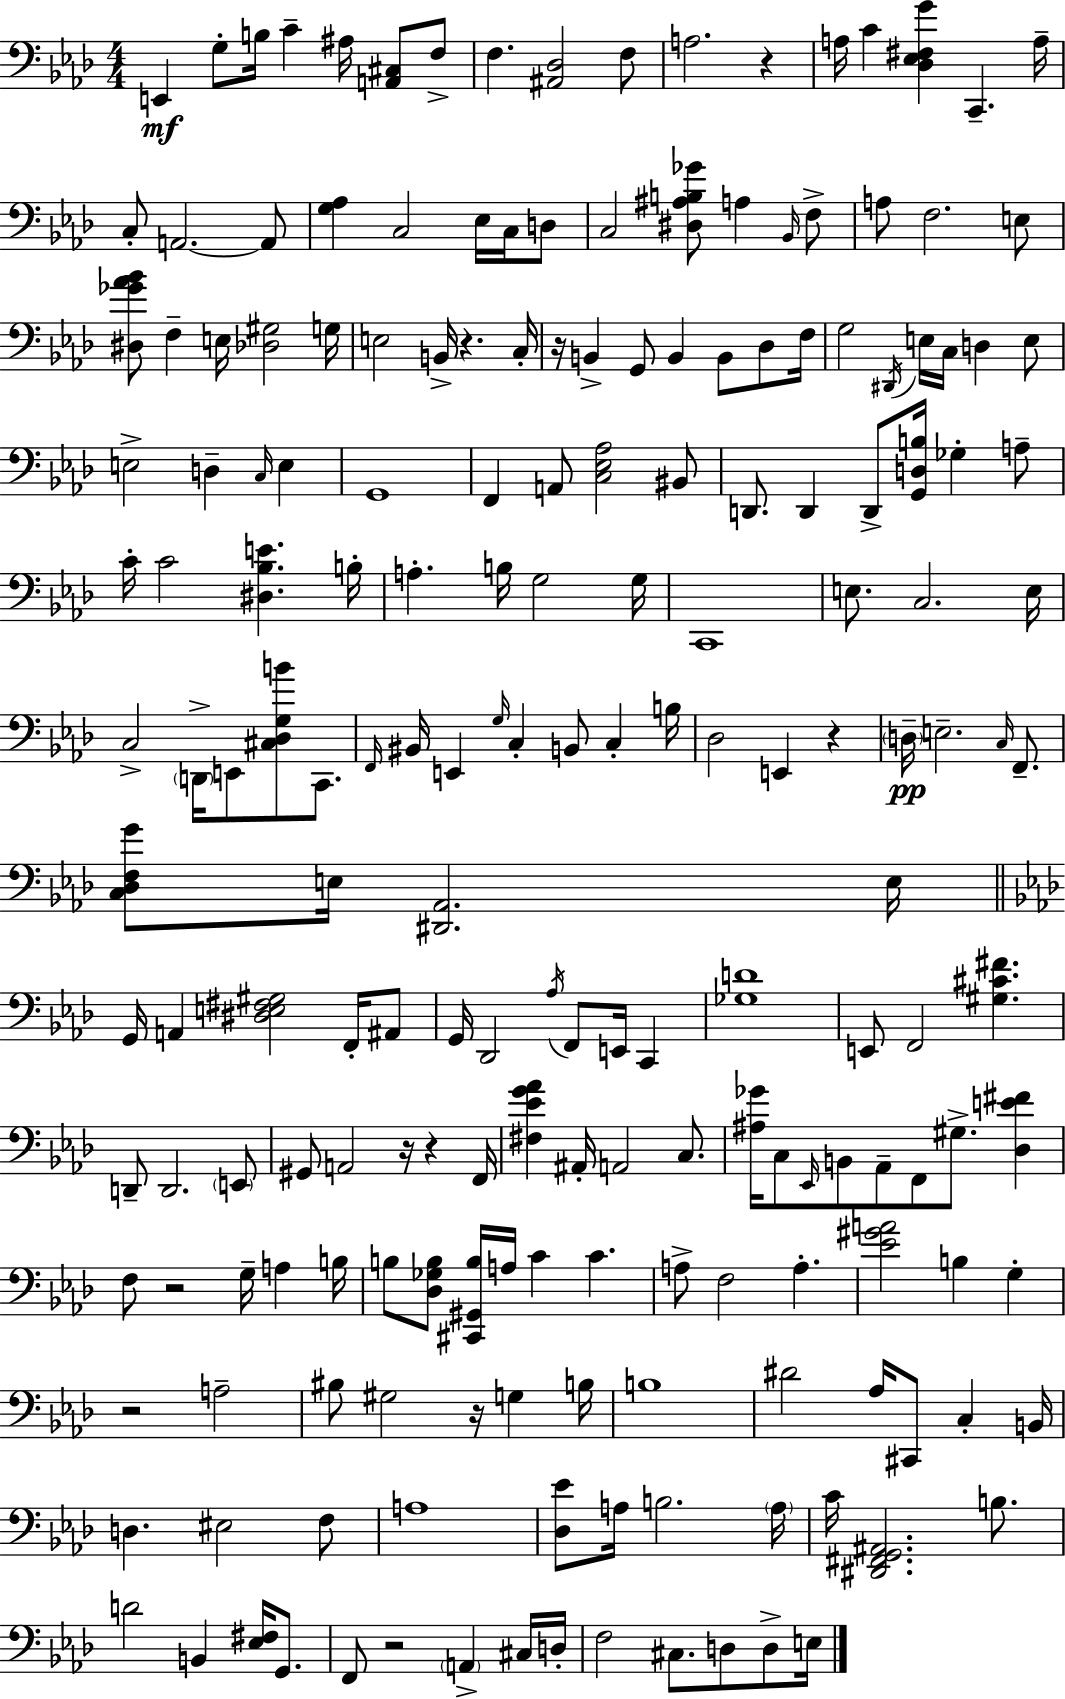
{
  \clef bass
  \numericTimeSignature
  \time 4/4
  \key f \minor
  e,4\mf g8-. b16 c'4-- ais16 <a, cis>8 f8-> | f4. <ais, des>2 f8 | a2. r4 | a16 c'4 <des ees fis g'>4 c,4.-- a16-- | \break c8-. a,2.~ a,8 | <g aes>4 c2 ees16 c16 d8 | c2 <dis ais b ges'>8 a4 \grace { bes,16 } f8-> | a8 f2. e8 | \break <dis ges' aes' bes'>8 f4-- e16 <des gis>2 g16 | e2 b,16-> r4. c16-. | r16 b,4-> g,8 b,4 b,8 des8 f16 | g2 \acciaccatura { dis,16 } e16 c16 d4 e8 | \break e2-> d4-- \grace { c16 } e4 | g,1 | f,4 a,8 <c ees aes>2 bis,8 | d,8. d,4 d,8-> <g, d b>16 ges4-. a8-- | \break c'16-. c'2 <dis bes e'>4. b16-. | a4.-. b16 g2 g16 | c,1 | e8. c2. e16 | \break c2-> \parenthesize d,16-> e,8 <cis des g b'>8 c,8. | \grace { f,16 } bis,16 e,4 \grace { g16 } c4-. b,8 c4-. b16 | des2 e,4 r4 | \parenthesize d16--\pp e2.-- \grace { c16 } f,8.-- | \break <c des f g'>8 e16 <dis, aes,>2. e16 | \bar "||" \break \key aes \major g,16 a,4 <dis e fis gis>2 f,16-. ais,8 | g,16 des,2 \acciaccatura { aes16 } f,8 e,16 c,4 | <ges d'>1 | e,8 f,2 <gis cis' fis'>4. | \break d,8-- d,2. \parenthesize e,8 | gis,8 a,2 r16 r4 f,16 | <fis ees' g' aes'>4 ais,16-. a,2 c8. | <ais ges'>16 c8 \grace { ees,16 } b,8 aes,8-- f,8 gis8.-> <des e' fis'>4 | \break f8 r2 g16-- a4 b16 | b8 <des ges b>8 <cis, gis, b>16 a16 c'4 c'4. | a8-> f2 a4.-. | <ees' gis' a'>2 b4 g4-. | \break r2 a2-- | bis8 gis2 r16 g4 b16 | b1 | dis'2 aes16 cis,8 c4-. b,16 | \break d4. eis2 f8 | a1 | <des ees'>8 a16 b2. \parenthesize a16 | c'16 <dis, fis, g, ais,>2. b8. | \break d'2 b,4 <ees fis>16 g,8. | f,8 r2 \parenthesize a,4-> cis16 d16-. | f2 cis8. d8 d8-> e16 | \bar "|."
}